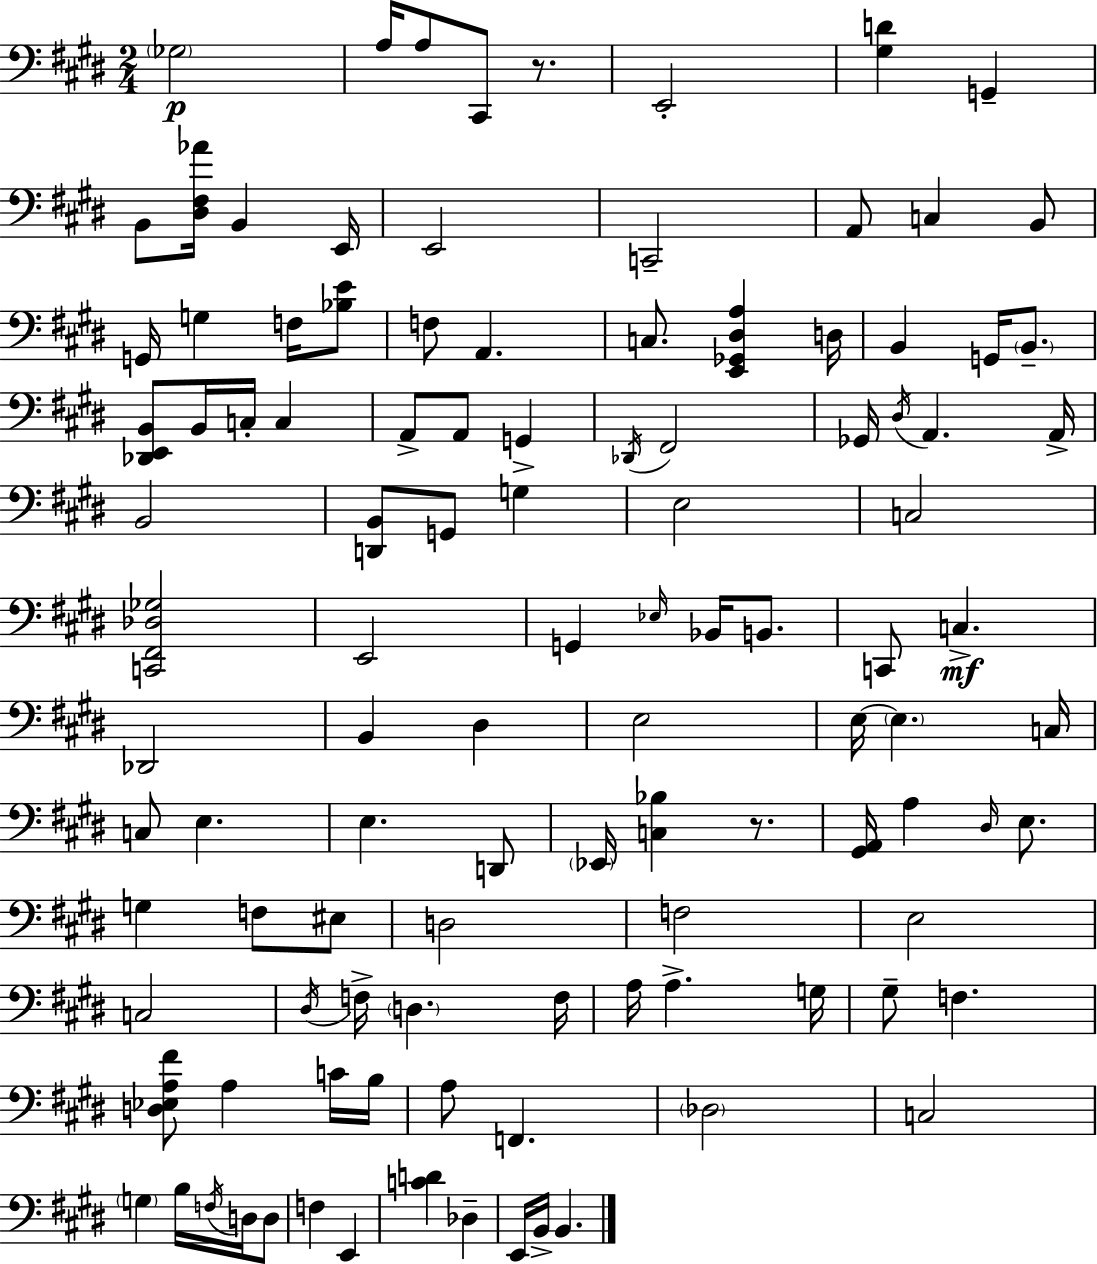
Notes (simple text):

Gb3/h A3/s A3/e C#2/e R/e. E2/h [G#3,D4]/q G2/q B2/e [D#3,F#3,Ab4]/s B2/q E2/s E2/h C2/h A2/e C3/q B2/e G2/s G3/q F3/s [Bb3,E4]/e F3/e A2/q. C3/e. [E2,Gb2,D#3,A3]/q D3/s B2/q G2/s B2/e. [Db2,E2,B2]/e B2/s C3/s C3/q A2/e A2/e G2/q {Db2/s} F#2/h Gb2/s {D#3/s} A2/q. A2/s B2/h [D2,B2]/e G2/e G3/q E3/h C3/h [C2,F#2,Db3,Gb3]/h E2/h G2/q {Eb3/s} Bb2/s B2/e. C2/e C3/q. Db2/h B2/q D#3/q E3/h E3/s E3/q. C3/s C3/e E3/q. E3/q. D2/e Eb2/s [C3,Bb3]/q R/e. [G#2,A2]/s A3/q {D#3/s} E3/e. G3/q F3/e E#3/e D3/h F3/h E3/h C3/h {D#3/s} F3/s D3/q. F3/s A3/s A3/q. G3/s G#3/e F3/q. [D3,Eb3,A3,F#4]/e A3/q C4/s B3/s A3/e F2/q. Db3/h C3/h G3/q B3/s {F3/s} D3/s D3/e F3/q E2/q [C4,D4]/q Db3/q E2/s B2/s B2/q.